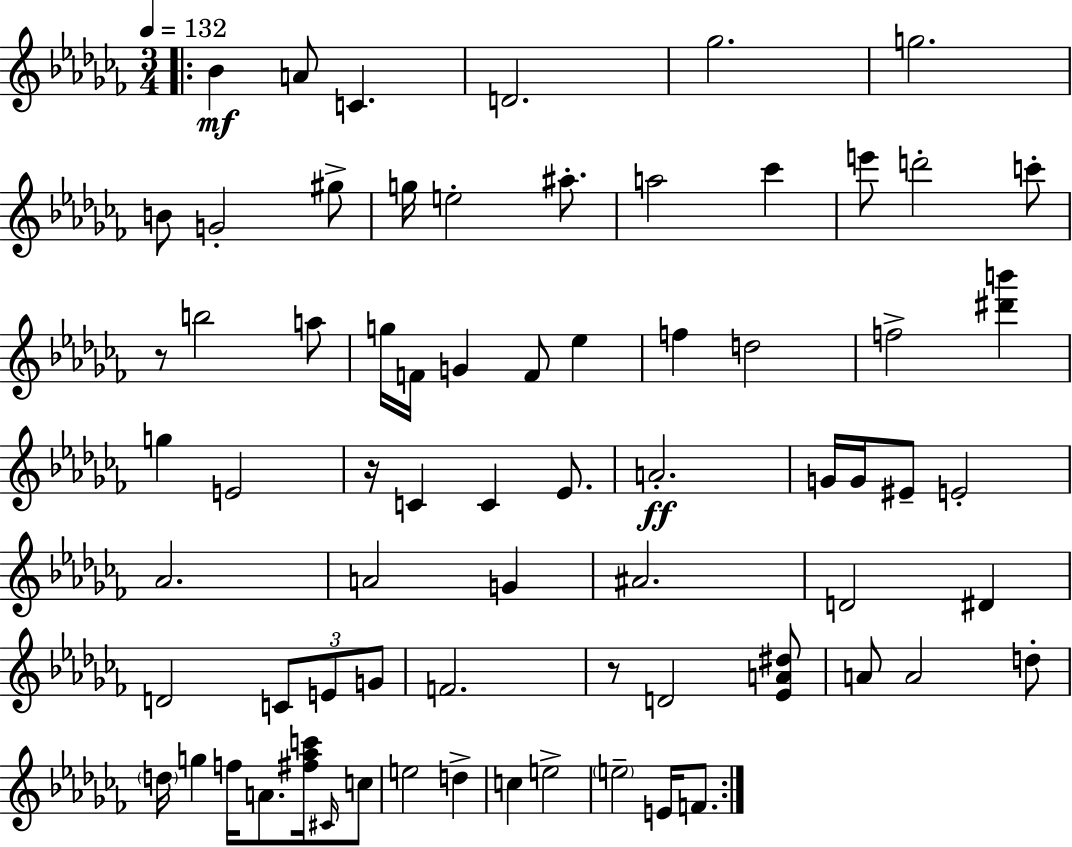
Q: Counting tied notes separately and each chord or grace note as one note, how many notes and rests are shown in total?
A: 71